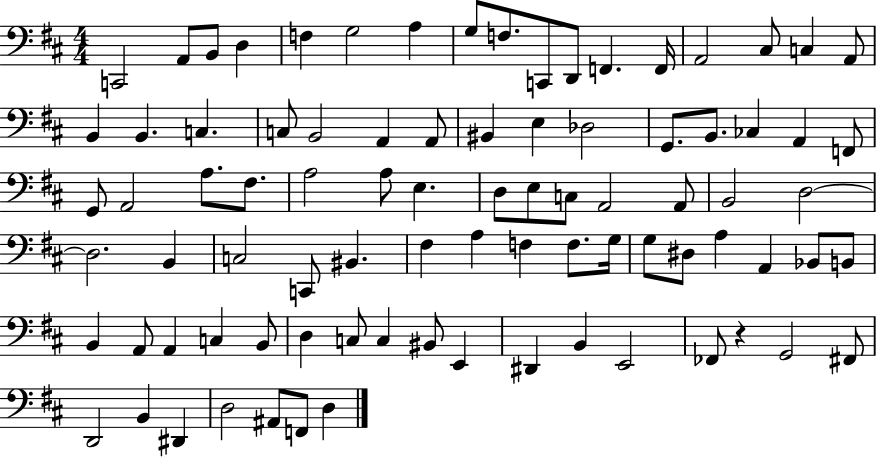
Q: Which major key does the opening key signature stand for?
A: D major